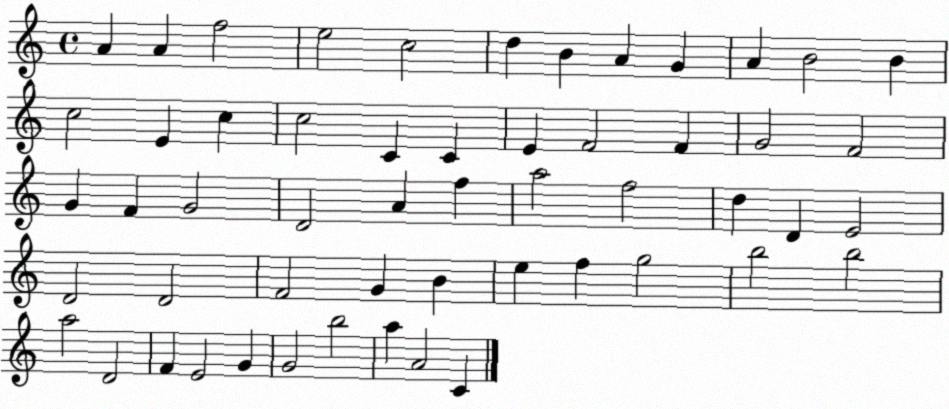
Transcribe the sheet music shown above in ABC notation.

X:1
T:
M:C
L:1/8
K:C
A2 A2 f4 | e4 c4 | d2 B2 A2 G2 | A2 B4 B2 |
c4 E2 c2 | c4 C2 C2 | E2 F4 F2 | G4 F4 |
G2 F2 G4 | D4 A2 f2 | a4 f4 | d2 D2 E4 |
D4 D4 | F4 G2 B2 | e2 f2 g4 | b4 b4 |
a4 D4 | F2 E4 G2 | G4 b4 | a2 A4 C2 |]